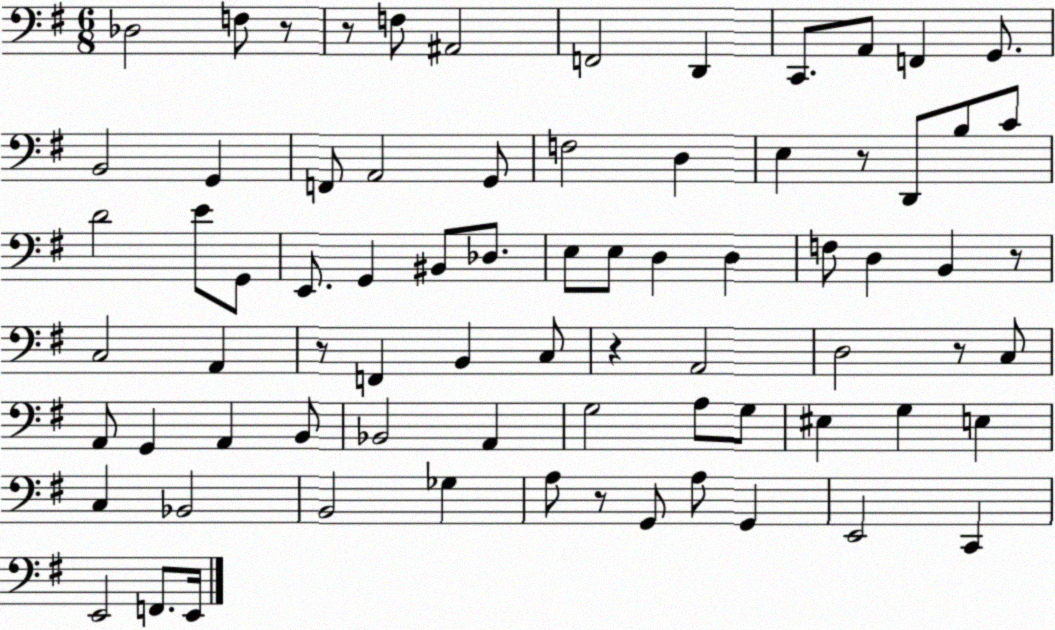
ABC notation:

X:1
T:
M:6/8
L:1/8
K:G clef=bass
_D,4 =F, z | z =F, ^A,,4 | =F,,4 D,,2 | C,,3/2 A,, =F,,2 G,,3/2 |
B,,4 G,,2 | =F,, A,,4 G,, | =F,4 D,2 | E,2 z D,, B, C |
D4 E G,, | E,,3/2 G,,2 ^B,, _D,3/2 | E, E, D,2 D,2 | =F, D,2 B,,2 z |
C,4 A,,2 | z =F,,2 B,,2 C, | z2 A,,4 | D,4 z C, |
A,, G,,2 A,,2 B,, | _B,,4 A,,2 | G,4 A, G, | ^E,2 G,2 =E,2 |
C,2 _B,,4 | B,,4 _G,2 | A, z G,, A, G,,2 | E,,4 C,,2 |
E,,4 =F,,3/2 E,,/2 |]